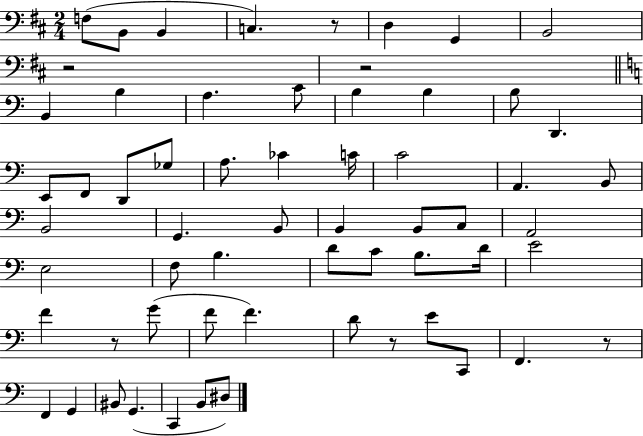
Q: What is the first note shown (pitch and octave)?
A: F3